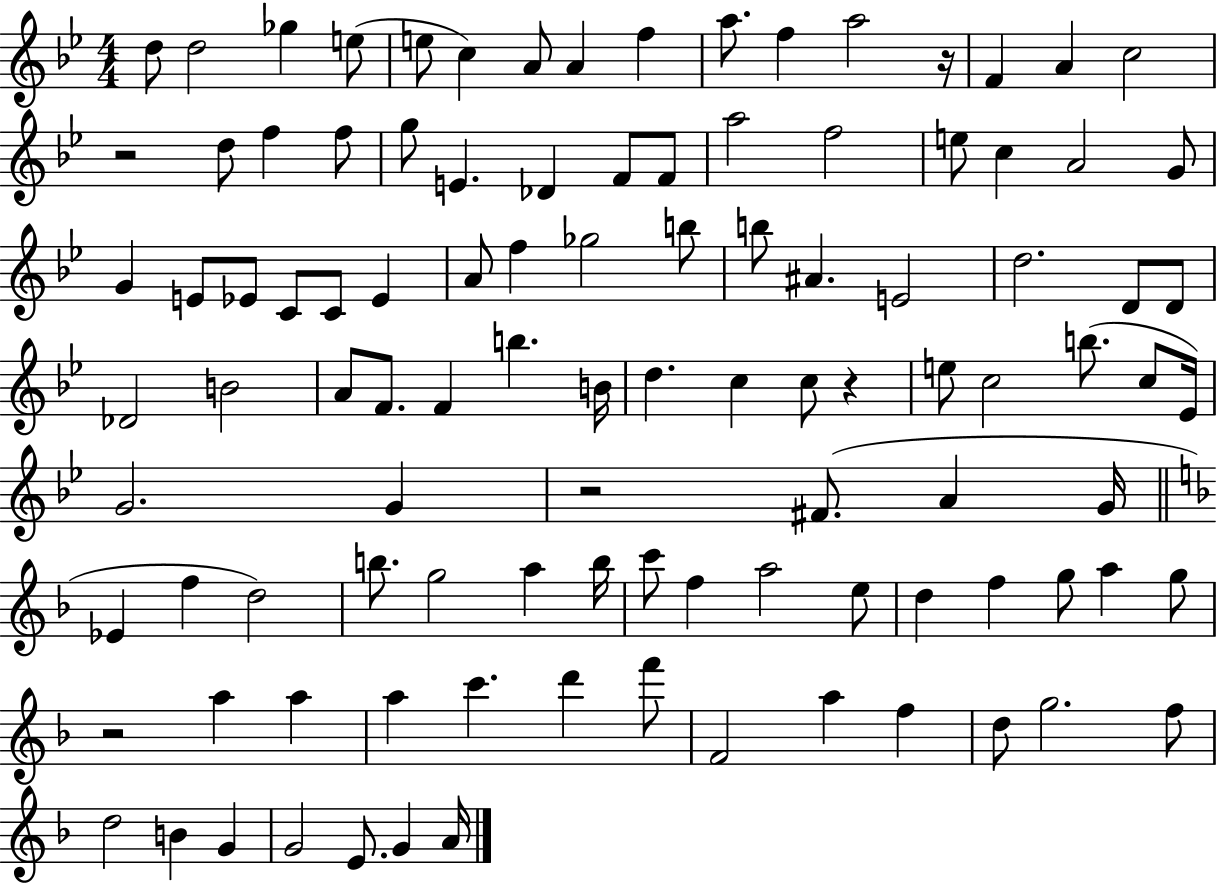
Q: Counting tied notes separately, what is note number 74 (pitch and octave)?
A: F5